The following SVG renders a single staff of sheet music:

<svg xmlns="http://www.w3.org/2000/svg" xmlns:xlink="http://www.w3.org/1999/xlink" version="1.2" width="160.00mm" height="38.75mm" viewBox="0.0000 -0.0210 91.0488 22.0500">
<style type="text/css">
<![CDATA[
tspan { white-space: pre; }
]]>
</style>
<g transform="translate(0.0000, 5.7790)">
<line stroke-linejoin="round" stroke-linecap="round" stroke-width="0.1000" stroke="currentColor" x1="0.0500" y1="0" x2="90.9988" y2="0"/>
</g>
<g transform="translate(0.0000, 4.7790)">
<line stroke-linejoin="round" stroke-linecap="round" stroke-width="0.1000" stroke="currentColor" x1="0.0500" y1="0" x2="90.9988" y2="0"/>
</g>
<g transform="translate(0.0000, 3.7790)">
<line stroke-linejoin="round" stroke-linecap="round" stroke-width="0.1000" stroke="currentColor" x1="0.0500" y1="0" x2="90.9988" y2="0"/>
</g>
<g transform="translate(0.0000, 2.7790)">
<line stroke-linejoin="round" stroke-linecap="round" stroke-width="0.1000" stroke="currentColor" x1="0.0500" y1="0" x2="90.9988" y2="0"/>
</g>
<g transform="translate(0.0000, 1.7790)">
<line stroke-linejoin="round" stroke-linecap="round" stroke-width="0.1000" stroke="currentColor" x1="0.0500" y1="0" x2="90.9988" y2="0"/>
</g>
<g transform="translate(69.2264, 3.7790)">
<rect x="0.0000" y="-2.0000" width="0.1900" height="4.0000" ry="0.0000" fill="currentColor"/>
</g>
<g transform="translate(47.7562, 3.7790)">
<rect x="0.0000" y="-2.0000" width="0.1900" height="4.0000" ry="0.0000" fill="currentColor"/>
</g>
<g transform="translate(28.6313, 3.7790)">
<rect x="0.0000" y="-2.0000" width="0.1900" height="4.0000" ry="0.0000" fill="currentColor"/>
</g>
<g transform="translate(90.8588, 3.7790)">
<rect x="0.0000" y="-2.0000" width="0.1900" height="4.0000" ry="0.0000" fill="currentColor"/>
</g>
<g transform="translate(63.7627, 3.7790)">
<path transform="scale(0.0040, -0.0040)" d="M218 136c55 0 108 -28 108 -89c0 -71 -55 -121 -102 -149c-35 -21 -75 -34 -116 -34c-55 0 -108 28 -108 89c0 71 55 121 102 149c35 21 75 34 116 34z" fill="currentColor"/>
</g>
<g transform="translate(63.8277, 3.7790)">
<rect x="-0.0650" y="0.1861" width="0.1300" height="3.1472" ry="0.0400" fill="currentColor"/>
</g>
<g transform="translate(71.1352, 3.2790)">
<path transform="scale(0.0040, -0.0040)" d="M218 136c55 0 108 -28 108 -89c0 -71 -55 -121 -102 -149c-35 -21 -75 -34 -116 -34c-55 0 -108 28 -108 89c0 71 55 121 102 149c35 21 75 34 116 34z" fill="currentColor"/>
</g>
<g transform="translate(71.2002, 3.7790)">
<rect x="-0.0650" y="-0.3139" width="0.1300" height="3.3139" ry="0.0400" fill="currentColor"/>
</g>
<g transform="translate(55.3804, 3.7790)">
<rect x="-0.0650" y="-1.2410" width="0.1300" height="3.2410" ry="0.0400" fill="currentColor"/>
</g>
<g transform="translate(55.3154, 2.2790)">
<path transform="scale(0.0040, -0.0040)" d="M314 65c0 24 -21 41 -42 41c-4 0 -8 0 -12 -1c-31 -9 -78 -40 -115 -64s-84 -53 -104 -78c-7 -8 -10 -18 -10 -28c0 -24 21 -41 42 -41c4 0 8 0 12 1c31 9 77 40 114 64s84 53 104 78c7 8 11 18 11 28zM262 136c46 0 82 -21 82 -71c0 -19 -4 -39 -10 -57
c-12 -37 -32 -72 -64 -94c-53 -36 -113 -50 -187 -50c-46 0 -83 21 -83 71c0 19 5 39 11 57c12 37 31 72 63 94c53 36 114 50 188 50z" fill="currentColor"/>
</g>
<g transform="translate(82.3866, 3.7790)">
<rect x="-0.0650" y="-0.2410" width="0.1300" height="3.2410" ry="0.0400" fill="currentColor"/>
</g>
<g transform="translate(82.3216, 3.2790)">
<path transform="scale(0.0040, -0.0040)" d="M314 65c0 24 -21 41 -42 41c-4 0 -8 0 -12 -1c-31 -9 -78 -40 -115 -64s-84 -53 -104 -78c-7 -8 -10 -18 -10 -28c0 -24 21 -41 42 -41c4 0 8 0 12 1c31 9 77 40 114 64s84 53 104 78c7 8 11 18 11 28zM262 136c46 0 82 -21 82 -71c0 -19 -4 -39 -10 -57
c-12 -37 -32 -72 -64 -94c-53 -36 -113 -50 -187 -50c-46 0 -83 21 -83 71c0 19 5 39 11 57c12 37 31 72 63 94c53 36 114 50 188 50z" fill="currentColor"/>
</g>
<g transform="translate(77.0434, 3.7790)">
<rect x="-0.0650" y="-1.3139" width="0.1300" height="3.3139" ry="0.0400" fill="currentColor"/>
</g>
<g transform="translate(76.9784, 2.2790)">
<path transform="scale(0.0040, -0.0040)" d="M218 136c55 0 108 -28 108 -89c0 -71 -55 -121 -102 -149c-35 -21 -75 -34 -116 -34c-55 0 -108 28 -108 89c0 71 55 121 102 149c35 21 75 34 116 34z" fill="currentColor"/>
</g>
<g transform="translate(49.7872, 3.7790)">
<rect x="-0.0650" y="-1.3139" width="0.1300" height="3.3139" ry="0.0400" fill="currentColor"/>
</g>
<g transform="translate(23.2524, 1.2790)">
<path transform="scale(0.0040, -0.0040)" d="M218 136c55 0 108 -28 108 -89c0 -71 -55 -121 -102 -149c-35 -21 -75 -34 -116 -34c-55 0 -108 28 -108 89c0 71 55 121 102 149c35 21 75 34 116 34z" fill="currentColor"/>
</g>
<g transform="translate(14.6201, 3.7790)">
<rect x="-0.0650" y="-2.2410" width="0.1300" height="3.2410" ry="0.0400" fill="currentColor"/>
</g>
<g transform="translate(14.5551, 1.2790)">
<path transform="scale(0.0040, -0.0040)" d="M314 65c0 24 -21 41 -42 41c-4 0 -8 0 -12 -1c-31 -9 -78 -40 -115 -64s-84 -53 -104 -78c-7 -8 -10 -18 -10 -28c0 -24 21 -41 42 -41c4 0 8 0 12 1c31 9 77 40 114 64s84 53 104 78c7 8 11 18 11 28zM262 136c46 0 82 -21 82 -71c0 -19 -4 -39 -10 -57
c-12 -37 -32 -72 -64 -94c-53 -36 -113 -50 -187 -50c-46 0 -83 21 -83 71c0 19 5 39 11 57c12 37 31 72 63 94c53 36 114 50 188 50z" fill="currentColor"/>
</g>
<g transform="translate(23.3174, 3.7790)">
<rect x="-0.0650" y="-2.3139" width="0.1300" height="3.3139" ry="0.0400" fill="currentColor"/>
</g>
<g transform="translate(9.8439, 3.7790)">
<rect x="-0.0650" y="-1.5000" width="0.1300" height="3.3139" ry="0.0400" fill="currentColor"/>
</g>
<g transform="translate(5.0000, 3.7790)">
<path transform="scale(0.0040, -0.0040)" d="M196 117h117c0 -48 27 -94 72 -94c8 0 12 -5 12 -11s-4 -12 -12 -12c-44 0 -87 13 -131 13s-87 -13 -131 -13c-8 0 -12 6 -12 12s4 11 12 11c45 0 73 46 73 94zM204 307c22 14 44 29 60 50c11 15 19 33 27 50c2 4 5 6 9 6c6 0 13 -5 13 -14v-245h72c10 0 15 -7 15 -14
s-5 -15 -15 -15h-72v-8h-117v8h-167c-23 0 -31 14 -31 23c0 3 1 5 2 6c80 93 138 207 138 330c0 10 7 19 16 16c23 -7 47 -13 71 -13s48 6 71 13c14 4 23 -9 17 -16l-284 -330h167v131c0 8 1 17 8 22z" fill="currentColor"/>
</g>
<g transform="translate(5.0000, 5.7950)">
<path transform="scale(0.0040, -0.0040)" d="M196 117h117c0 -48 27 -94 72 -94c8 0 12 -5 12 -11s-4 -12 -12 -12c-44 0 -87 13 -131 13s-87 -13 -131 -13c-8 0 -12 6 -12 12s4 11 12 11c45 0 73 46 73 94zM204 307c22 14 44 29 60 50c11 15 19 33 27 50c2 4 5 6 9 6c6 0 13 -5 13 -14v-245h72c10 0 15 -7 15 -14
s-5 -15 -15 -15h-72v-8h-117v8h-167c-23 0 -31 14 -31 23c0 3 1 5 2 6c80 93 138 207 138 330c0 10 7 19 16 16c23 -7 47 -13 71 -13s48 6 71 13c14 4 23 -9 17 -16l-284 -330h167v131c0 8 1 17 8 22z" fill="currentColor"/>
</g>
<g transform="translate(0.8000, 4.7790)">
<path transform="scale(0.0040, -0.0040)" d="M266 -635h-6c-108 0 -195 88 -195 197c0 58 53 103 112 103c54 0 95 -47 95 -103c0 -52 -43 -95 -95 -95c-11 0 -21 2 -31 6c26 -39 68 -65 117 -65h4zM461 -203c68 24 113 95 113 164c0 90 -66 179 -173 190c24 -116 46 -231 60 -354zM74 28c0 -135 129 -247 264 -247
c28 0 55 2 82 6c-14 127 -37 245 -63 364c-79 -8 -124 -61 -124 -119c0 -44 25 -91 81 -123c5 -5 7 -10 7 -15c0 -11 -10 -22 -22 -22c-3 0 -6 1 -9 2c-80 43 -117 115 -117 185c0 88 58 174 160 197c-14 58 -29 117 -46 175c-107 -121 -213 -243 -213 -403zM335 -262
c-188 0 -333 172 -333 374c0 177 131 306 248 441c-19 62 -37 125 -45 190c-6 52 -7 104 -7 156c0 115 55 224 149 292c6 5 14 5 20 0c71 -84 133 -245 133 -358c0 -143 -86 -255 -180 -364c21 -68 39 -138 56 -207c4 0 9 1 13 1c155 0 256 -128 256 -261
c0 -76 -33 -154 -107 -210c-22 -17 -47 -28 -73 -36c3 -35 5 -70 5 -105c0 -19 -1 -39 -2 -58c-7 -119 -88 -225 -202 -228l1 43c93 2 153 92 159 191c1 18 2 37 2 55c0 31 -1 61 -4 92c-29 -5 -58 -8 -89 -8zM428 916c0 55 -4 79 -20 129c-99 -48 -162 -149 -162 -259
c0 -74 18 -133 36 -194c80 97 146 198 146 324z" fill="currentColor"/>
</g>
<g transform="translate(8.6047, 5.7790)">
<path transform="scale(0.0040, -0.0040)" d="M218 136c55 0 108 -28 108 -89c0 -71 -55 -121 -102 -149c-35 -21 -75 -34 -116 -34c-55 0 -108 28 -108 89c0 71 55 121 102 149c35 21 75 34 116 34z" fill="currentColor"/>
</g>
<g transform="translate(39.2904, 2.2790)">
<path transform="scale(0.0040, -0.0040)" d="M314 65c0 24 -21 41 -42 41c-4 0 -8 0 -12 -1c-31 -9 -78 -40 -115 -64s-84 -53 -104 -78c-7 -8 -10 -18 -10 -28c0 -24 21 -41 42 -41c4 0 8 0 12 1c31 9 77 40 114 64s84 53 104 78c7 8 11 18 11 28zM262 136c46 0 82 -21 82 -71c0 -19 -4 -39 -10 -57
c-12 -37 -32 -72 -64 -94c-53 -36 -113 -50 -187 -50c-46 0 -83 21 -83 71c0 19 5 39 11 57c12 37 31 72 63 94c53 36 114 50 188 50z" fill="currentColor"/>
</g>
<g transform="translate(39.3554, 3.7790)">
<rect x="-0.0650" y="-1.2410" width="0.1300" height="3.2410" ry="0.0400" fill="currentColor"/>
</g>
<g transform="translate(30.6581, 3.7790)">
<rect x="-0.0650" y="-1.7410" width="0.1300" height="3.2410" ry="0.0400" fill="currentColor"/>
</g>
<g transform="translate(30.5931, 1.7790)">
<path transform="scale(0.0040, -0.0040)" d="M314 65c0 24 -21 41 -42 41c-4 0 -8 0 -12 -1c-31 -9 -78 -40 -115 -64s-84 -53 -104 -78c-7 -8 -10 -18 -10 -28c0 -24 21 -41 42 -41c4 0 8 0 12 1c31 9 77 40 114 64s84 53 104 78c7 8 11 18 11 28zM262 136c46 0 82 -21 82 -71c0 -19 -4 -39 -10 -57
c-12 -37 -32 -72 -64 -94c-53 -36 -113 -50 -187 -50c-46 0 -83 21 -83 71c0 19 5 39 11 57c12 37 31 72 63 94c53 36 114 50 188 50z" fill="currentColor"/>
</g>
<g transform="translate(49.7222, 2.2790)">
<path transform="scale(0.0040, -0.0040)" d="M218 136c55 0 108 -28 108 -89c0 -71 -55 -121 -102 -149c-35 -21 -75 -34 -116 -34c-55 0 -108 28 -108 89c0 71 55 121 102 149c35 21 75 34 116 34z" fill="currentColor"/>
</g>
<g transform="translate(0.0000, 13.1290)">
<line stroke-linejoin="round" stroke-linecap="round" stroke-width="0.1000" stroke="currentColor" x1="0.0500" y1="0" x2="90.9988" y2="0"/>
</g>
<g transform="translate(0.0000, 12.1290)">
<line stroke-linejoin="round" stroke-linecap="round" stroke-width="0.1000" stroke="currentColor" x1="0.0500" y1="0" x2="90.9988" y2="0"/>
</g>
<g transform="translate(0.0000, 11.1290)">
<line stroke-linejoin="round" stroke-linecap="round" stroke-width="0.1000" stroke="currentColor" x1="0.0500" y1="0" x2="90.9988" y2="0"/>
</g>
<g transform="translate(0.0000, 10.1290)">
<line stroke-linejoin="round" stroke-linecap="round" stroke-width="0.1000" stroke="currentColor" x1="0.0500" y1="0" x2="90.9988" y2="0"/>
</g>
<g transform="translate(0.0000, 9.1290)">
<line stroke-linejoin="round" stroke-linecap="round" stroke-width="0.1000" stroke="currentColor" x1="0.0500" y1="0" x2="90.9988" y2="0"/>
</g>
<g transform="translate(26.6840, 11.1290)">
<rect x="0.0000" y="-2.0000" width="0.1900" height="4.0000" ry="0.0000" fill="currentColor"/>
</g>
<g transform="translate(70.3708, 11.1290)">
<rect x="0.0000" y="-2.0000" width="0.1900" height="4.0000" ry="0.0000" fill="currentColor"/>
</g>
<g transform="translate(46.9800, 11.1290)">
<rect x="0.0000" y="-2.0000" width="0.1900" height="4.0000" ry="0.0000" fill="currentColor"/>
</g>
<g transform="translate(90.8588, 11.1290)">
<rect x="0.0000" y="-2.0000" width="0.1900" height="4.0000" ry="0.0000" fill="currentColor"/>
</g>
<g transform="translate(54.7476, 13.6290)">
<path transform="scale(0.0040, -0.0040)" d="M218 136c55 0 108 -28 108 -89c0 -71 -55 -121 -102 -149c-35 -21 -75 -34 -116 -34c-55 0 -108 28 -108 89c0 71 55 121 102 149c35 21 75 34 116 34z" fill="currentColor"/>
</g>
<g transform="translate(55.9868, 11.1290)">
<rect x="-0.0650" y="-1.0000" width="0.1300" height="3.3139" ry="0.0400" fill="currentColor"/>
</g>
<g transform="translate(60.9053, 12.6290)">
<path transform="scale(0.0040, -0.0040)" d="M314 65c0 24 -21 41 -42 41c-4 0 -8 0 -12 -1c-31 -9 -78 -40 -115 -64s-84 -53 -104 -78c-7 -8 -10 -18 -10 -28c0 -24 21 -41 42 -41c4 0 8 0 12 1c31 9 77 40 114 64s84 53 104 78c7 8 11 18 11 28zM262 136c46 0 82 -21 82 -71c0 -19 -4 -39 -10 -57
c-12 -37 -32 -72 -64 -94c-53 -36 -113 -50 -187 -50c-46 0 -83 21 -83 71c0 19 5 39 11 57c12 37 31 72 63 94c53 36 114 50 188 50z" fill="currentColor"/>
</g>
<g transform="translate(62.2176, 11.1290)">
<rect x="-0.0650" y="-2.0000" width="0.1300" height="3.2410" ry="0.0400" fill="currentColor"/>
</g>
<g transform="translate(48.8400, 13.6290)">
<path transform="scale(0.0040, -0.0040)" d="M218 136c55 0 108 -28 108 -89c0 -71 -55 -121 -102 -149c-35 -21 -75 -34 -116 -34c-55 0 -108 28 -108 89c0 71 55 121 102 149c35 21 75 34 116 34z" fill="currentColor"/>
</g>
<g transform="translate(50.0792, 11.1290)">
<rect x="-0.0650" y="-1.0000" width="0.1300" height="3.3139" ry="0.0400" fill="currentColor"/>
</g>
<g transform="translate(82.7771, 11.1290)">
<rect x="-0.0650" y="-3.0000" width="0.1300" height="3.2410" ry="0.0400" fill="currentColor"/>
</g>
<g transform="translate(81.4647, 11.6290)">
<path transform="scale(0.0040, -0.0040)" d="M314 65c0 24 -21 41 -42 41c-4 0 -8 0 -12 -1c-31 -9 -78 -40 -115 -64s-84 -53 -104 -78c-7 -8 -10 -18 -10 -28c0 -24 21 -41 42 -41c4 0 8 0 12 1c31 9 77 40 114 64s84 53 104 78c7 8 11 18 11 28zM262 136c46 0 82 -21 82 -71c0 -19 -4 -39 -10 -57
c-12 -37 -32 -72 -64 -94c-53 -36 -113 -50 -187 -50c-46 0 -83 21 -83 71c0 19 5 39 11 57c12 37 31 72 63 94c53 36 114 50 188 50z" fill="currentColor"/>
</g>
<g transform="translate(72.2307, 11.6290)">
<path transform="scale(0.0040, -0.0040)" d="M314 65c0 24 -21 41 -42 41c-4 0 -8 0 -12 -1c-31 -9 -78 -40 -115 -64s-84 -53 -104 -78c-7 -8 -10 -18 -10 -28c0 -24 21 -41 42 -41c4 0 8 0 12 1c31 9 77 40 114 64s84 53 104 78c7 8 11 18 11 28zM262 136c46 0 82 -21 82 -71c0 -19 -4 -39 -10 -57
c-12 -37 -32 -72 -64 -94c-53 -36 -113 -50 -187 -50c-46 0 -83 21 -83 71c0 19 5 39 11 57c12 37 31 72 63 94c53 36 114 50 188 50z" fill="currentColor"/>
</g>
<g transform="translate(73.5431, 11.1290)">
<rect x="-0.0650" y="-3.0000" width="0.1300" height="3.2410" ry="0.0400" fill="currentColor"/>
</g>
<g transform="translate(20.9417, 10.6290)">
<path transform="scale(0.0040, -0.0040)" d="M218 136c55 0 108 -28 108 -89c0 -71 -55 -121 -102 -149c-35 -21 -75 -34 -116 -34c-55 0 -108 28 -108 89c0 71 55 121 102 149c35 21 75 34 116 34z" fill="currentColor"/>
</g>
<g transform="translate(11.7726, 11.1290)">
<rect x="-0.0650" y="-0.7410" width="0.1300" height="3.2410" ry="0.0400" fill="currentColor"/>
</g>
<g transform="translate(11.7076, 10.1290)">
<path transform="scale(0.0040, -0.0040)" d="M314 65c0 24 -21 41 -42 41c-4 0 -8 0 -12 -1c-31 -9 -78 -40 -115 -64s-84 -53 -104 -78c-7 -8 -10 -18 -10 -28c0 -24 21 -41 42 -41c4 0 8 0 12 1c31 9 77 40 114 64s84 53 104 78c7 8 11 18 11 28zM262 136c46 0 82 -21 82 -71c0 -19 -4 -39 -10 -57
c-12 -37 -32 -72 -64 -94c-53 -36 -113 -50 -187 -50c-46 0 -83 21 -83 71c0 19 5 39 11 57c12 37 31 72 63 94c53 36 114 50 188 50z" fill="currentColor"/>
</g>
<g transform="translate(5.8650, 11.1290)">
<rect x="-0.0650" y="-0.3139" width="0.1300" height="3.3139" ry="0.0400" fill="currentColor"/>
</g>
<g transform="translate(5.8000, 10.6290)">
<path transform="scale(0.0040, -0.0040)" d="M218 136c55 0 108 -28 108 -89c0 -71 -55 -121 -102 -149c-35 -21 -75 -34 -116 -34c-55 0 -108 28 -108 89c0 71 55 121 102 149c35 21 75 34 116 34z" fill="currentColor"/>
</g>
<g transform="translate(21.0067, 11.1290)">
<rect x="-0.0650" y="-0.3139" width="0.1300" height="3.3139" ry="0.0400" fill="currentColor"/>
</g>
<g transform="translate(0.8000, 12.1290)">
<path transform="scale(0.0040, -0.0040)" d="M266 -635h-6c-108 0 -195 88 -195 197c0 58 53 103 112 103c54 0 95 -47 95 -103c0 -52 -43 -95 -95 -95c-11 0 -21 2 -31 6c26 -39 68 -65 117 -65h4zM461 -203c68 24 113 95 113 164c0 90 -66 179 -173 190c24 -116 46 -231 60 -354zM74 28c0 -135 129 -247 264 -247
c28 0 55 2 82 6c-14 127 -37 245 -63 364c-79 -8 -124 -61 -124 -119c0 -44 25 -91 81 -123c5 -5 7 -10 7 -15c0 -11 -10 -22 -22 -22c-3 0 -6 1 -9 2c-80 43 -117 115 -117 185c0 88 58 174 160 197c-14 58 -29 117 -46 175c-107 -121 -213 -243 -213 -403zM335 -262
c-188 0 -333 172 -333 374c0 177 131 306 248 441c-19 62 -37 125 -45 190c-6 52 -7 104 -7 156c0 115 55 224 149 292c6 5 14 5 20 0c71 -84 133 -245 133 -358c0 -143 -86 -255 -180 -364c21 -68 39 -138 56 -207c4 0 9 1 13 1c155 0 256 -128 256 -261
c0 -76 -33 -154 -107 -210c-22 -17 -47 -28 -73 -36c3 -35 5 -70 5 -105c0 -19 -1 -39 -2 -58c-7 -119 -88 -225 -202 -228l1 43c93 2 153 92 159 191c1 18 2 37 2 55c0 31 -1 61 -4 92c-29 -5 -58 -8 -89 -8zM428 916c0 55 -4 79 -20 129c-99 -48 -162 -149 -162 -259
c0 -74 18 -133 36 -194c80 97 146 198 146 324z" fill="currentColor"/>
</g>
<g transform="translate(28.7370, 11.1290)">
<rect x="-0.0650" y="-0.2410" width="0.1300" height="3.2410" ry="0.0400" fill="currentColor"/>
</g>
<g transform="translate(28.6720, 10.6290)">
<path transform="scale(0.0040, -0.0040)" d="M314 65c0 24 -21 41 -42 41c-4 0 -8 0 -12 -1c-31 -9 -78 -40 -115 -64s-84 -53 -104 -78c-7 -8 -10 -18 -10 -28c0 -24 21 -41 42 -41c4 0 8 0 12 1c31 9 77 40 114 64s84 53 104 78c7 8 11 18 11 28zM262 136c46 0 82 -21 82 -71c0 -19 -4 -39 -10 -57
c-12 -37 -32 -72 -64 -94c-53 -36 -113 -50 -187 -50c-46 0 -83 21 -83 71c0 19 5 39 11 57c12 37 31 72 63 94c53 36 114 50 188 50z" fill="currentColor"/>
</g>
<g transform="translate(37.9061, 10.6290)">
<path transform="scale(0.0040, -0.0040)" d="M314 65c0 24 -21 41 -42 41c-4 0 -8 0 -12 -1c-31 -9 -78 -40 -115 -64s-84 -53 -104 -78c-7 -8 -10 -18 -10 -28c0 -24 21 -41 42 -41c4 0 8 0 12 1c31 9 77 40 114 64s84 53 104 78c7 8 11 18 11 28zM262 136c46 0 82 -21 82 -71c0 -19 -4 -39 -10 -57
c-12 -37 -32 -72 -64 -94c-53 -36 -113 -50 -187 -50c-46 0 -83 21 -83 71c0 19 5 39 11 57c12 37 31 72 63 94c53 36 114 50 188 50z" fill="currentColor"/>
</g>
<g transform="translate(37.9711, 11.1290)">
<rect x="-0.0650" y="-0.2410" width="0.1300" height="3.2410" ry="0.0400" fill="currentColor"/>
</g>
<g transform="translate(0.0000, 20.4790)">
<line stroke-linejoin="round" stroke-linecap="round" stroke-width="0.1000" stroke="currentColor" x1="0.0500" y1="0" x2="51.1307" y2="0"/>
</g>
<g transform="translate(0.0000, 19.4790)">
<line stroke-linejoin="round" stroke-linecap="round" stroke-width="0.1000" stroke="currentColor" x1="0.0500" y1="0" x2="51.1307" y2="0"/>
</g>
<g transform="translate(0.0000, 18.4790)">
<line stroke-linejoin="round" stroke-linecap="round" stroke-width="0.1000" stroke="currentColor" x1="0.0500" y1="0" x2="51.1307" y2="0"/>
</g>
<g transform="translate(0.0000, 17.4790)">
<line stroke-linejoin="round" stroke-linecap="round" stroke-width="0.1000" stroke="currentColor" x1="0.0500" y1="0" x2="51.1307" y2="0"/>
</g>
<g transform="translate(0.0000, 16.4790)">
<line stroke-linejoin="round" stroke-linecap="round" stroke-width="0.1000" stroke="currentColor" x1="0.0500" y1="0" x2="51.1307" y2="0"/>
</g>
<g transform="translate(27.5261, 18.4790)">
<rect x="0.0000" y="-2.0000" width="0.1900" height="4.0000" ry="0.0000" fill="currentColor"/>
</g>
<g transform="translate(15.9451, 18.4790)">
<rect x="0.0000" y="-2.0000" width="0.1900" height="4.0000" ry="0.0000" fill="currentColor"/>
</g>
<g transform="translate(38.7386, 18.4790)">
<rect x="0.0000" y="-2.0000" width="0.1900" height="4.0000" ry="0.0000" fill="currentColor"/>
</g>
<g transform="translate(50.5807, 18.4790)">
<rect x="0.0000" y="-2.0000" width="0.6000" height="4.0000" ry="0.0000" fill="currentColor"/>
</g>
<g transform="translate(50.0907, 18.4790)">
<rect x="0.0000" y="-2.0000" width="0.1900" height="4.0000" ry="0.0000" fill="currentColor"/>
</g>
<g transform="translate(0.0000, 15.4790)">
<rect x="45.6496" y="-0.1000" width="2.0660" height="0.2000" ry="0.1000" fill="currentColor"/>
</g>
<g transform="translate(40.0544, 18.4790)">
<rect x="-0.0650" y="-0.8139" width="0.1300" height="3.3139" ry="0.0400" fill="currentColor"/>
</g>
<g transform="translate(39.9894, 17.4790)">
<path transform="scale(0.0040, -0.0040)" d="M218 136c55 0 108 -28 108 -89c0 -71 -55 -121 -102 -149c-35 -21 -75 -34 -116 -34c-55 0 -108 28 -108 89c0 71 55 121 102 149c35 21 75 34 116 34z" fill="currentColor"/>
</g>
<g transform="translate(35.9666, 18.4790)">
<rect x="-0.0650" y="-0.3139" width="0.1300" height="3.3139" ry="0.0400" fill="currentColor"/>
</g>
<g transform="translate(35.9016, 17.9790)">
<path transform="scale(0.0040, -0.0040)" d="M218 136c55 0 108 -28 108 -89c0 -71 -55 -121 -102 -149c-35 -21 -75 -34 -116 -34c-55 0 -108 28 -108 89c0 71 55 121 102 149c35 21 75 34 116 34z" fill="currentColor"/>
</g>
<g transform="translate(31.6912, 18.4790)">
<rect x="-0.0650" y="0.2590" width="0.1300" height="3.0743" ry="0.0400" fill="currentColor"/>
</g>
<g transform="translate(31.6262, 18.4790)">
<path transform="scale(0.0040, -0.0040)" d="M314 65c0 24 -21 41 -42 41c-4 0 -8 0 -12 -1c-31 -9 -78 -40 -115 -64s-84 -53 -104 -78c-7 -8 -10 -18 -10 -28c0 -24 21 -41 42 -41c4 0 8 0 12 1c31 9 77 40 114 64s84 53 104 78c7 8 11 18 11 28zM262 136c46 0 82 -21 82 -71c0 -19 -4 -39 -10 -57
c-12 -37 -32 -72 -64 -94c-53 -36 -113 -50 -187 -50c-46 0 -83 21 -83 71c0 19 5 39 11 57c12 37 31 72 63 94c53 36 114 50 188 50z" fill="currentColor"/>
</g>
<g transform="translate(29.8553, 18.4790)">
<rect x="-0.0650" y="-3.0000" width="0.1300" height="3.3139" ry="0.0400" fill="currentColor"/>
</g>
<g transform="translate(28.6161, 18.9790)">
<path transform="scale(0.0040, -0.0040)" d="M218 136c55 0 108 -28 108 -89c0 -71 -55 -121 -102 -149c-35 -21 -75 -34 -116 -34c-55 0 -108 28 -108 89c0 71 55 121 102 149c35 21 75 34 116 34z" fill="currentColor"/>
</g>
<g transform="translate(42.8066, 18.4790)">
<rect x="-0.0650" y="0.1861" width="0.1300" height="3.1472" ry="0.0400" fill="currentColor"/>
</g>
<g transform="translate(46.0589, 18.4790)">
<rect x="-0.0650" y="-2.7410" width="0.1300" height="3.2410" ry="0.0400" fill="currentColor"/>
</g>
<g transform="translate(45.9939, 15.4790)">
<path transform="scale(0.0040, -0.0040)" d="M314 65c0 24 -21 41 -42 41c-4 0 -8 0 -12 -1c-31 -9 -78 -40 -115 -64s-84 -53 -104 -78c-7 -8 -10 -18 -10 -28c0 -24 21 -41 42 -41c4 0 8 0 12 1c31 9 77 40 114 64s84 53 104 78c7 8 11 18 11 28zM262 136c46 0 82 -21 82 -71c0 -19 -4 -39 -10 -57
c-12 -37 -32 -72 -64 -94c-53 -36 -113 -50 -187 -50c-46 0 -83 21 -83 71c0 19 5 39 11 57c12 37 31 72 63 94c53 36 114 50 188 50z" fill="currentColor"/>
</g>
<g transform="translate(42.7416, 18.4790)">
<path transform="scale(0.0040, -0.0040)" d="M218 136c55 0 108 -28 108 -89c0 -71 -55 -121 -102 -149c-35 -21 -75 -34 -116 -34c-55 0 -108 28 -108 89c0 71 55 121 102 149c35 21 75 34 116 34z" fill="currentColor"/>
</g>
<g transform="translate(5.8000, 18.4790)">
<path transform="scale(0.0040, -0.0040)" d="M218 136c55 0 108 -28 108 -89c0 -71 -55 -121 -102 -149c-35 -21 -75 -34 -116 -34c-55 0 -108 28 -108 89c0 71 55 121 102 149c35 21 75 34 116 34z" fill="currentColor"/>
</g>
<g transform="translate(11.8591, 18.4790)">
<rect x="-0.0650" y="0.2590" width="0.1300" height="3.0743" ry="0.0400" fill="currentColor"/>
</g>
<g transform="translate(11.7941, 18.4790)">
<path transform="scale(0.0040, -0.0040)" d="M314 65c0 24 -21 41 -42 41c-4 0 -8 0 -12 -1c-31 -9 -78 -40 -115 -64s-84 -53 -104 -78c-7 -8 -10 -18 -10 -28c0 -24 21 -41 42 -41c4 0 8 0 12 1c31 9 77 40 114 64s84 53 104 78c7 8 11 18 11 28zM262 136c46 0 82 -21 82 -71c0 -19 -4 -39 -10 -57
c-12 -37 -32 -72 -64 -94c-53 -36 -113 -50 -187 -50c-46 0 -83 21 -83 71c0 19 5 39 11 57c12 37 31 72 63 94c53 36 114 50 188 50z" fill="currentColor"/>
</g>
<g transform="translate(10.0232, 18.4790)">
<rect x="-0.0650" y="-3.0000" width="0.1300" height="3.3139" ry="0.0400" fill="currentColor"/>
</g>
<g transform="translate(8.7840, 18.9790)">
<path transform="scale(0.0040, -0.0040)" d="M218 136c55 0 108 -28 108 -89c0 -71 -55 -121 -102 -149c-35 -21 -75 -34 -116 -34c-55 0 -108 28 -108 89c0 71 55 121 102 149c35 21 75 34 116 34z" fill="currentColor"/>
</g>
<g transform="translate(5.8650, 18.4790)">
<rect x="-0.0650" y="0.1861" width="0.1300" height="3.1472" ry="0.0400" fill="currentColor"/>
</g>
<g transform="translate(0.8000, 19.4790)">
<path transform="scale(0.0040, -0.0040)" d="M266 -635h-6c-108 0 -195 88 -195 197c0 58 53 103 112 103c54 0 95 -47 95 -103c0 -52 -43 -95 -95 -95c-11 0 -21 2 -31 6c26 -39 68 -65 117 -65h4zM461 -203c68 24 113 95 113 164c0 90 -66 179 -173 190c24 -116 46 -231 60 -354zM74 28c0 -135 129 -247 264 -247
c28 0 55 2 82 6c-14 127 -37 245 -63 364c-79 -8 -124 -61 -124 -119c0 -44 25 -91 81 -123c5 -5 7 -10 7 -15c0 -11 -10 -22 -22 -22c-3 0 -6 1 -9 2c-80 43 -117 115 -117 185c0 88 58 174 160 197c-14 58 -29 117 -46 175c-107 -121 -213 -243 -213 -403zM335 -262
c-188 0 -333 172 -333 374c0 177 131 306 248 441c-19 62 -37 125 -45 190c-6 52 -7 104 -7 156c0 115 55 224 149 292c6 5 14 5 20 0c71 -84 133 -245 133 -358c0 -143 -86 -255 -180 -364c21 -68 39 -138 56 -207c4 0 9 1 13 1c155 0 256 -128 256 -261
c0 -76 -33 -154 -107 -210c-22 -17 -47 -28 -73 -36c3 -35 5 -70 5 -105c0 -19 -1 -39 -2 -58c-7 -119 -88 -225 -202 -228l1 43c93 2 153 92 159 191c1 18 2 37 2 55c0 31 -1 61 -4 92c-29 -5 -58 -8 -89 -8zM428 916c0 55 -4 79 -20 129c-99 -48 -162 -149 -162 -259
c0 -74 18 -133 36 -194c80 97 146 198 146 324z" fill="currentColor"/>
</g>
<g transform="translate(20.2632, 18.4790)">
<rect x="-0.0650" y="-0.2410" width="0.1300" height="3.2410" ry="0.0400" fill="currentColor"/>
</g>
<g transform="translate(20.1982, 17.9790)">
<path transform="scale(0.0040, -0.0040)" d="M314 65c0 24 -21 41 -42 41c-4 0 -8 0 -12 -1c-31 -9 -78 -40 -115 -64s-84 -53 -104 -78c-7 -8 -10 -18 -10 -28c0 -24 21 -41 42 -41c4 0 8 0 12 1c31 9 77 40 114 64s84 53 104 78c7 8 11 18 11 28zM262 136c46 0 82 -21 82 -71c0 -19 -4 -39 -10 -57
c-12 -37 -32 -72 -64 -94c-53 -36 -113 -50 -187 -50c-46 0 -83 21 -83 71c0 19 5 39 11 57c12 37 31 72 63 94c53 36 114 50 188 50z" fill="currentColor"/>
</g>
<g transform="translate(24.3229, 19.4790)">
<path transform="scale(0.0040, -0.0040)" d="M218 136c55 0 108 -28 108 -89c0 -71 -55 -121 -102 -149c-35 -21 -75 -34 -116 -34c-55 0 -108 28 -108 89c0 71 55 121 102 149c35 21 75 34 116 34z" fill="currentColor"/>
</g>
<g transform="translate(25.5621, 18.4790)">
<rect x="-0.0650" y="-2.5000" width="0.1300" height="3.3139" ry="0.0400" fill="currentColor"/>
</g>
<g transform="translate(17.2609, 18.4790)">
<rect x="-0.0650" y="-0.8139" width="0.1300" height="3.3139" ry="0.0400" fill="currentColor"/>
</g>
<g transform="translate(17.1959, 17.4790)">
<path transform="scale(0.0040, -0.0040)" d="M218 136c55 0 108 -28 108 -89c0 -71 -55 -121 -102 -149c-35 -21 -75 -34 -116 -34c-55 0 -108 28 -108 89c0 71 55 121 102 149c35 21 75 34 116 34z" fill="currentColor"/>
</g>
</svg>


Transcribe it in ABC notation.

X:1
T:
M:4/4
L:1/8
K:C
E2 g4 g2 | f4 e4 | e2 e4 B2 | c2 e2 c4 |
c2 d4 c2 | c4 c4 | D2 D2 F4 | A4 A4 |
B2 A2 B4 | d2 c4 G2 | A2 B4 c2 | d2 B2 a4 |]